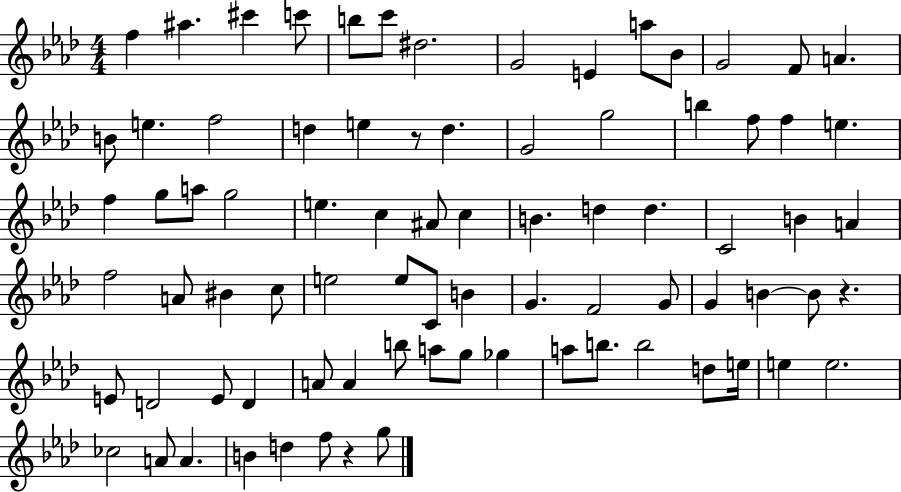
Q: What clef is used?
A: treble